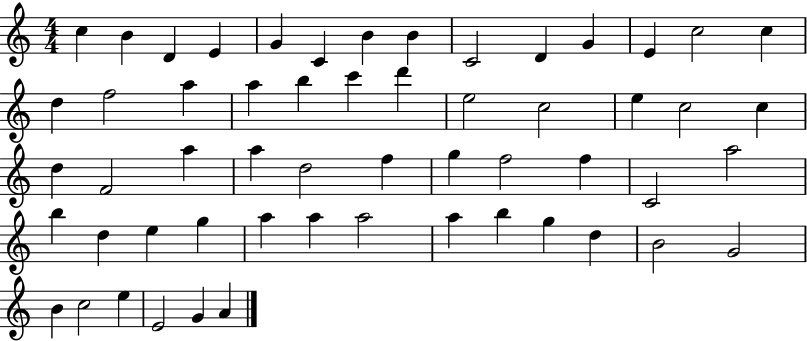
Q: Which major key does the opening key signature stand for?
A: C major